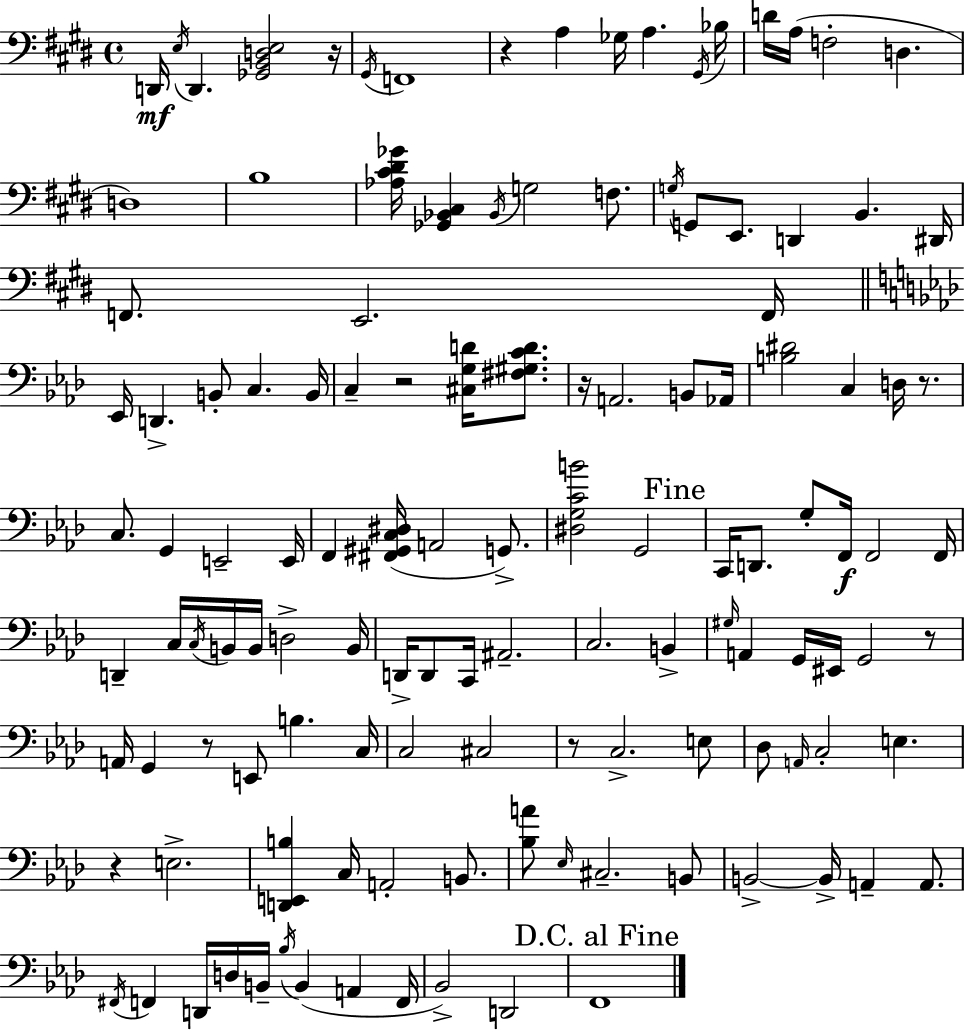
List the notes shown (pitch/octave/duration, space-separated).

D2/s {E3/s} D2/q. [Gb2,B2,D3,E3]/h R/s {G#2/s} F2/w R/q A3/q Gb3/s A3/q. {G#2/s} Bb3/s D4/s A3/s F3/h D3/q. D3/w B3/w [Ab3,C#4,D#4,Gb4]/s [Gb2,Bb2,C#3]/q {Bb2/s} G3/h F3/e. {G3/s} G2/e E2/e. D2/q B2/q. D#2/s F2/e. E2/h. F2/s Eb2/s D2/q. B2/e C3/q. B2/s C3/q R/h [C#3,G3,D4]/s [F#3,G#3,C4,D4]/e. R/s A2/h. B2/e Ab2/s [B3,D#4]/h C3/q D3/s R/e. C3/e. G2/q E2/h E2/s F2/q [F#2,G#2,C3,D#3]/s A2/h G2/e. [D#3,G3,C4,B4]/h G2/h C2/s D2/e. G3/e F2/s F2/h F2/s D2/q C3/s {C3/s} B2/s B2/s D3/h B2/s D2/s D2/e C2/s A#2/h. C3/h. B2/q {G#3/s} A2/q G2/s E#2/s G2/h R/e A2/s G2/q R/e E2/e B3/q. C3/s C3/h C#3/h R/e C3/h. E3/e Db3/e {A2/s} C3/h E3/q. R/q E3/h. [D2,E2,B3]/q C3/s A2/h B2/e. [Bb3,A4]/e {Eb3/s} C#3/h. B2/e B2/h B2/s A2/q A2/e. {F#2/s} F2/q D2/s D3/s B2/s {Bb3/s} B2/q A2/q F2/s Bb2/h D2/h F2/w